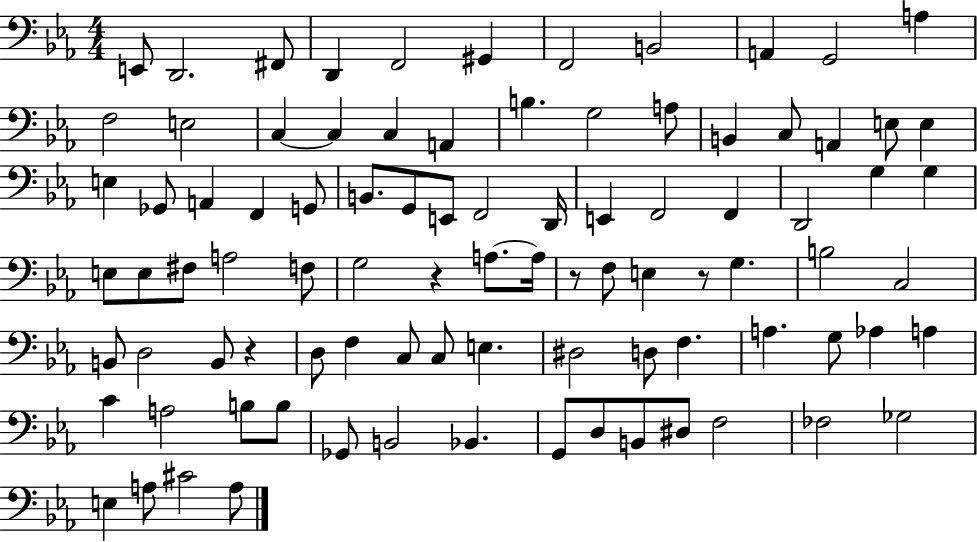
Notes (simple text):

E2/e D2/h. F#2/e D2/q F2/h G#2/q F2/h B2/h A2/q G2/h A3/q F3/h E3/h C3/q C3/q C3/q A2/q B3/q. G3/h A3/e B2/q C3/e A2/q E3/e E3/q E3/q Gb2/e A2/q F2/q G2/e B2/e. G2/e E2/e F2/h D2/s E2/q F2/h F2/q D2/h G3/q G3/q E3/e E3/e F#3/e A3/h F3/e G3/h R/q A3/e. A3/s R/e F3/e E3/q R/e G3/q. B3/h C3/h B2/e D3/h B2/e R/q D3/e F3/q C3/e C3/e E3/q. D#3/h D3/e F3/q. A3/q. G3/e Ab3/q A3/q C4/q A3/h B3/e B3/e Gb2/e B2/h Bb2/q. G2/e D3/e B2/e D#3/e F3/h Fb3/h Gb3/h E3/q A3/e C#4/h A3/e